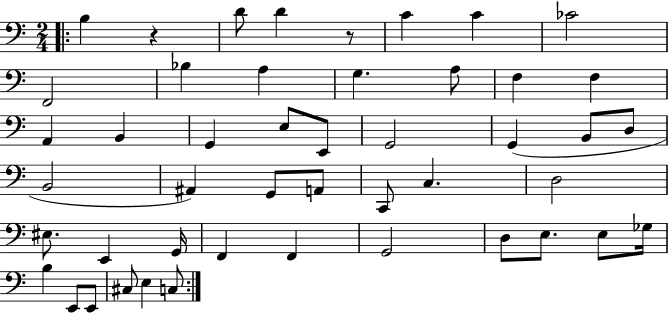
{
  \clef bass
  \numericTimeSignature
  \time 2/4
  \key c \major
  \repeat volta 2 { \bar ".|:" b4 r4 | d'8 d'4 r8 | c'4 c'4 | ces'2 | \break f,2 | bes4 a4 | g4. a8 | f4 f4 | \break a,4 b,4 | g,4 e8 e,8 | g,2 | g,4( b,8 d8 | \break b,2 | ais,4) g,8 a,8 | c,8 c4. | d2 | \break eis8. e,4 g,16 | f,4 f,4 | g,2 | d8 e8. e8 ges16 | \break b4 e,8 e,8 | cis8 e4 c8 | }
}